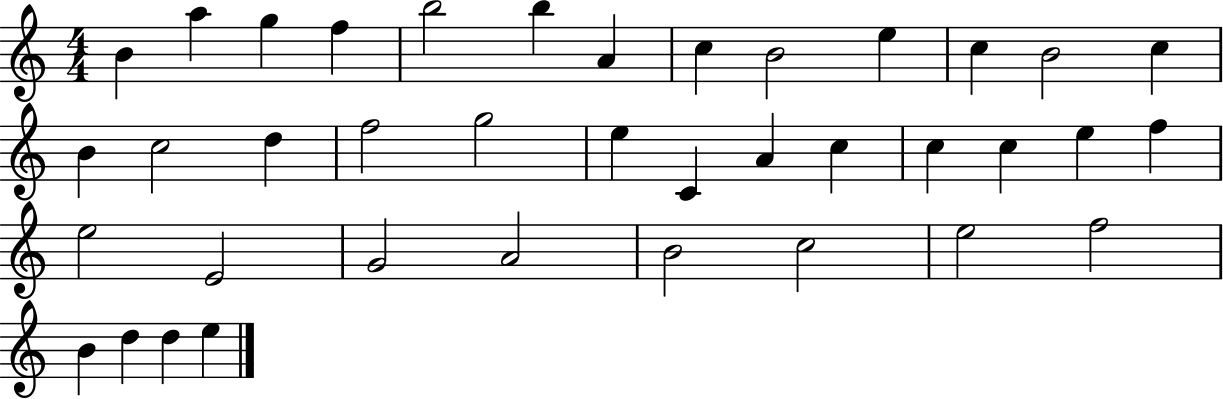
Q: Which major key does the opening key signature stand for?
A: C major